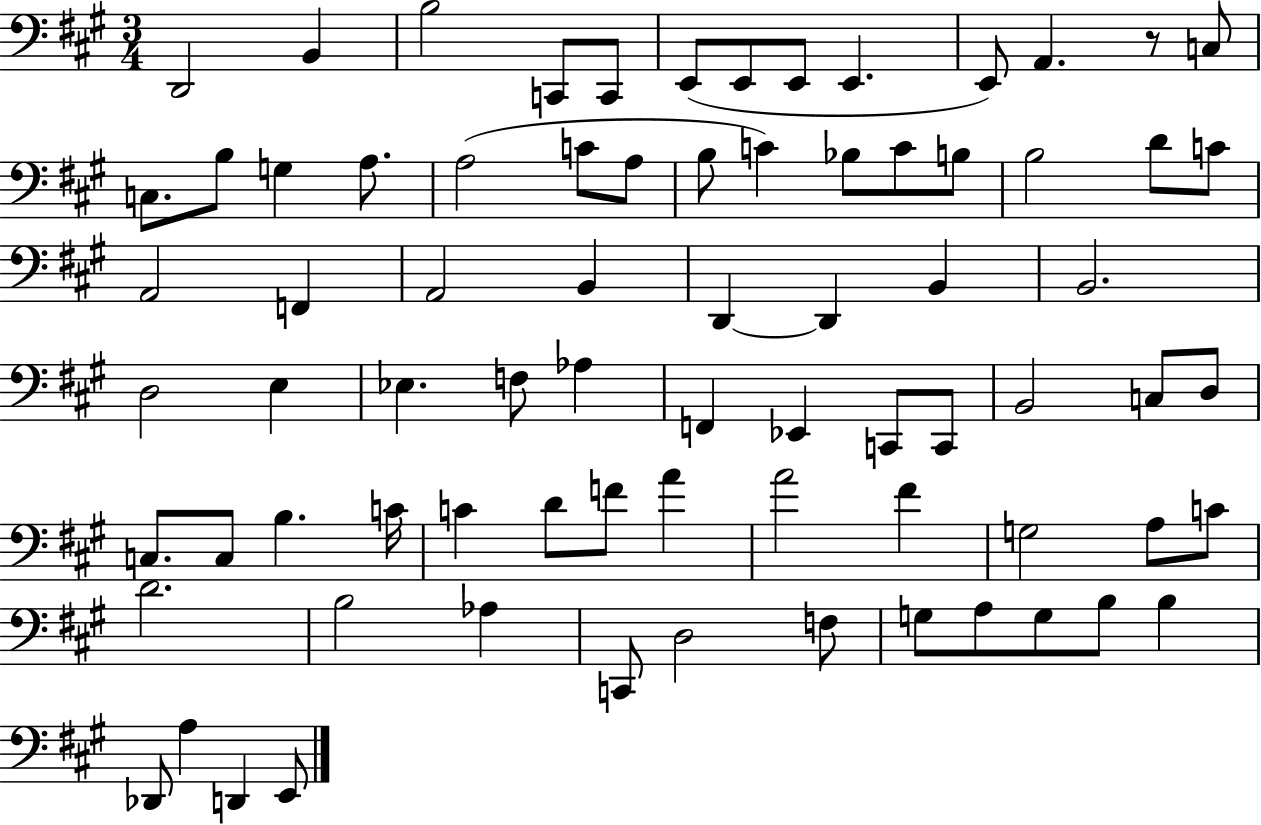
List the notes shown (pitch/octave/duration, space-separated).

D2/h B2/q B3/h C2/e C2/e E2/e E2/e E2/e E2/q. E2/e A2/q. R/e C3/e C3/e. B3/e G3/q A3/e. A3/h C4/e A3/e B3/e C4/q Bb3/e C4/e B3/e B3/h D4/e C4/e A2/h F2/q A2/h B2/q D2/q D2/q B2/q B2/h. D3/h E3/q Eb3/q. F3/e Ab3/q F2/q Eb2/q C2/e C2/e B2/h C3/e D3/e C3/e. C3/e B3/q. C4/s C4/q D4/e F4/e A4/q A4/h F#4/q G3/h A3/e C4/e D4/h. B3/h Ab3/q C2/e D3/h F3/e G3/e A3/e G3/e B3/e B3/q Db2/e A3/q D2/q E2/e